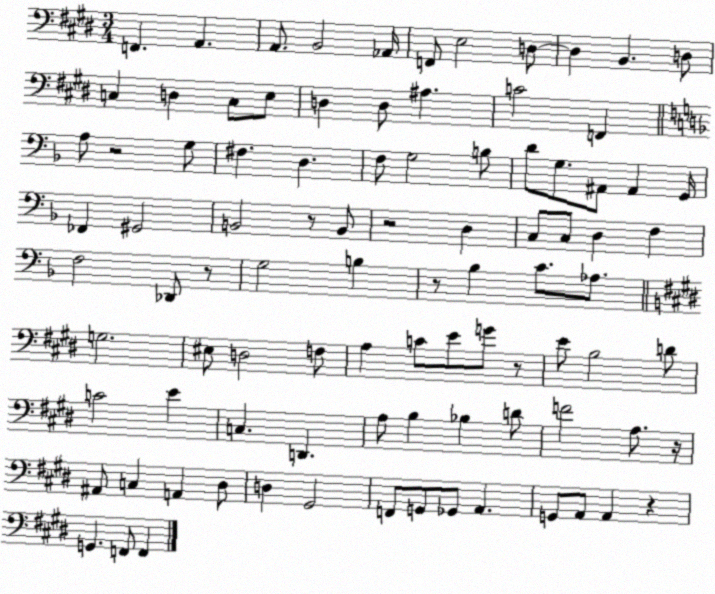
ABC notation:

X:1
T:
M:3/4
L:1/8
K:E clef=bass
=F,,3 A,,3 | A,,3/2 B,,4 _A,,/2 | =F,, E,4 =D,- | =D,2 B,,3 =D, |
=C,2 =D,2 =C, E, | =D,2 =D, ^A,3 | =C4 =F,,2 ||
K:Dm clef=bass
A, z4 G, | ^F,3 D,3 | F, G,4 =B, | D G,3/2 ^A,, ^A,,2 G,,/2 |
_F,,2 ^G,,4 | =B,,4 z =B,, | z4 D,2 | C, C, D,2 F,2 |
F,4 _D,, z | G,4 =B,2 | z B,2 C3/2 _A,3/2 ||
K:E clef=bass
=G,6 | ^E, =D,4 =F, | A,2 =C E =G z | E B,4 =D |
=C4 E2 | =C,3 =D,,3 | A, B,2 _B,2 =D | =F4 A,3/2 z/2 |
^A,, =C,2 =A,,2 D, | =D,2 G,,4 | =F,, =G,, _G,, A,,3 | =G,, A,, A,,2 z2 |
=G,,3 =F,, =F,,2 |]